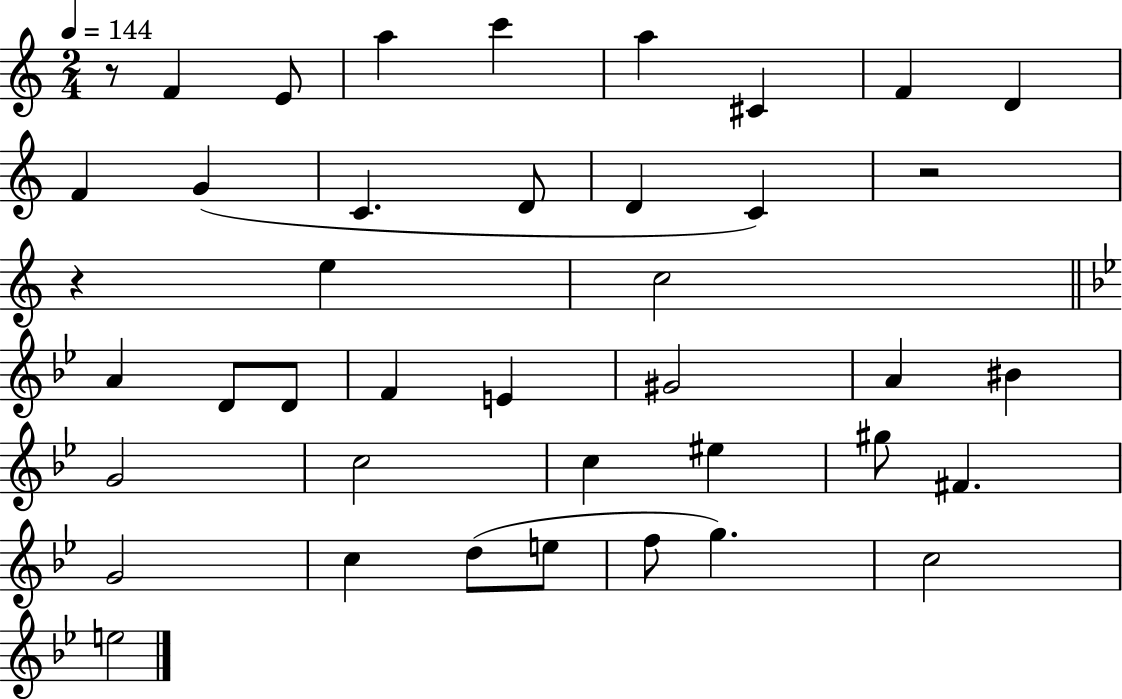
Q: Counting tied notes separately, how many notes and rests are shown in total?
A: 41